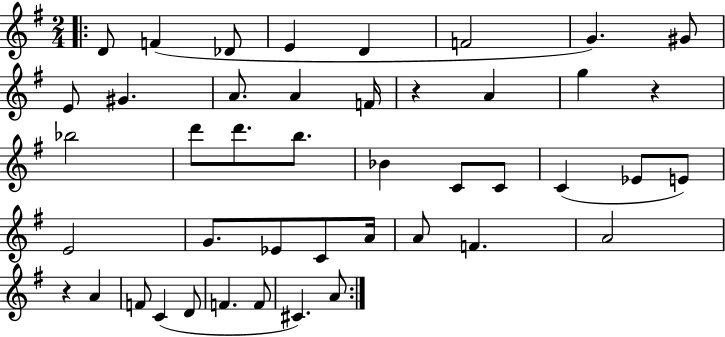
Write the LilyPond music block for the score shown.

{
  \clef treble
  \numericTimeSignature
  \time 2/4
  \key g \major
  \repeat volta 2 { \bar ".|:" d'8 f'4( des'8 | e'4 d'4 | f'2 | g'4.) gis'8 | \break e'8 gis'4. | a'8. a'4 f'16 | r4 a'4 | g''4 r4 | \break bes''2 | d'''8 d'''8. b''8. | bes'4 c'8 c'8 | c'4( ees'8 e'8) | \break e'2 | g'8. ees'8 c'8 a'16 | a'8 f'4. | a'2 | \break r4 a'4 | f'8 c'4( d'8 | f'4. f'8 | cis'4.) a'8 | \break }
}